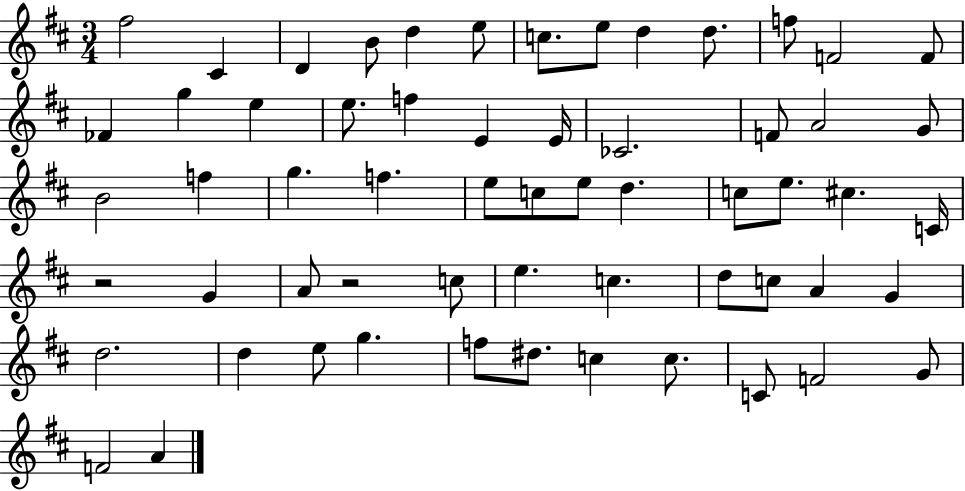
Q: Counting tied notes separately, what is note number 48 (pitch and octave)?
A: E5